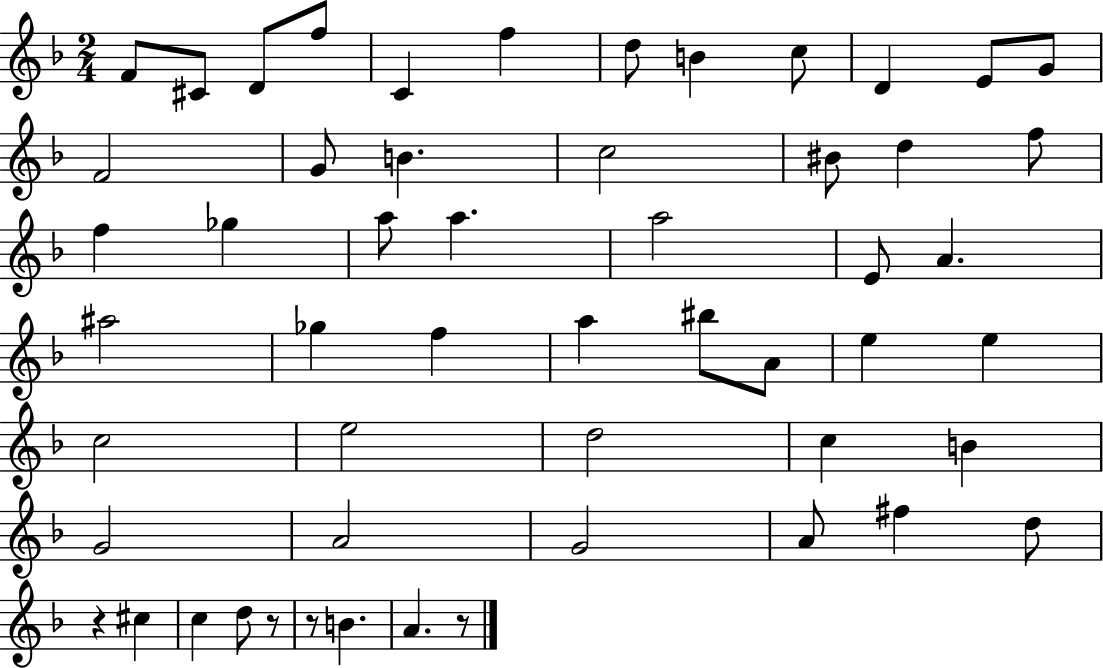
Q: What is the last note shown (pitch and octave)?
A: A4